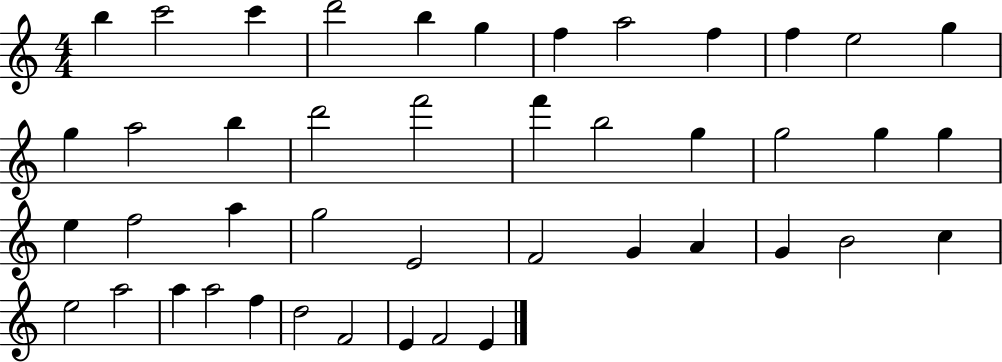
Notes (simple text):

B5/q C6/h C6/q D6/h B5/q G5/q F5/q A5/h F5/q F5/q E5/h G5/q G5/q A5/h B5/q D6/h F6/h F6/q B5/h G5/q G5/h G5/q G5/q E5/q F5/h A5/q G5/h E4/h F4/h G4/q A4/q G4/q B4/h C5/q E5/h A5/h A5/q A5/h F5/q D5/h F4/h E4/q F4/h E4/q